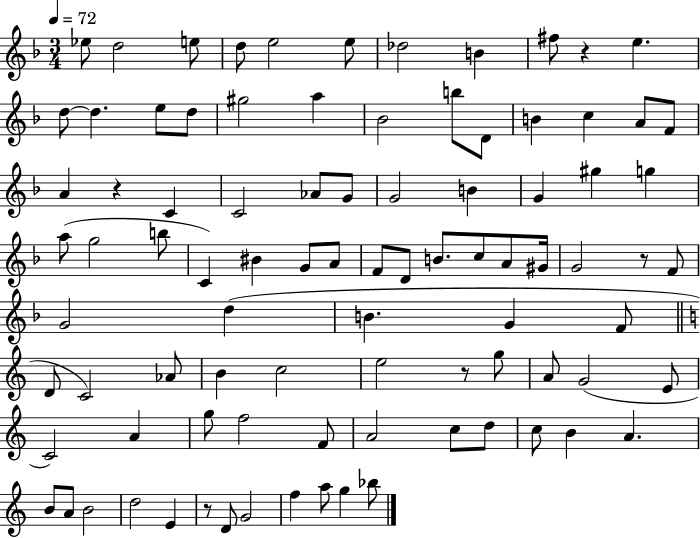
X:1
T:
M:3/4
L:1/8
Q:1/4=72
K:F
_e d4 =e | d e4 e | _d4 =B2 | ^f z2 e3 |
d- d3 e d | ^g4 a2 | B4 =b D | =B2 c2 A F |
A2 z2 C2 | C4 _A G | G4 =B2 | G2 ^g2 =g2 |
(a g4 =b | C2) ^B2 G A | F D =B3/2 c A ^G/2 | G4 z F |
G4 (d2 | =B3 G2 F ||
K:C
D C4) _A | B2 c4 | e4 z g | A (G4 E |
C4) A2 | g f4 F | A4 c d | c B2 A3 |
B A B4 | d4 E2 | z D G4 | f2 a g2 _b |]